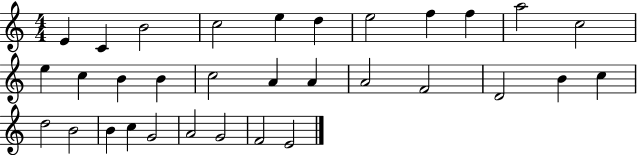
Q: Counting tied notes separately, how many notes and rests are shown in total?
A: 32